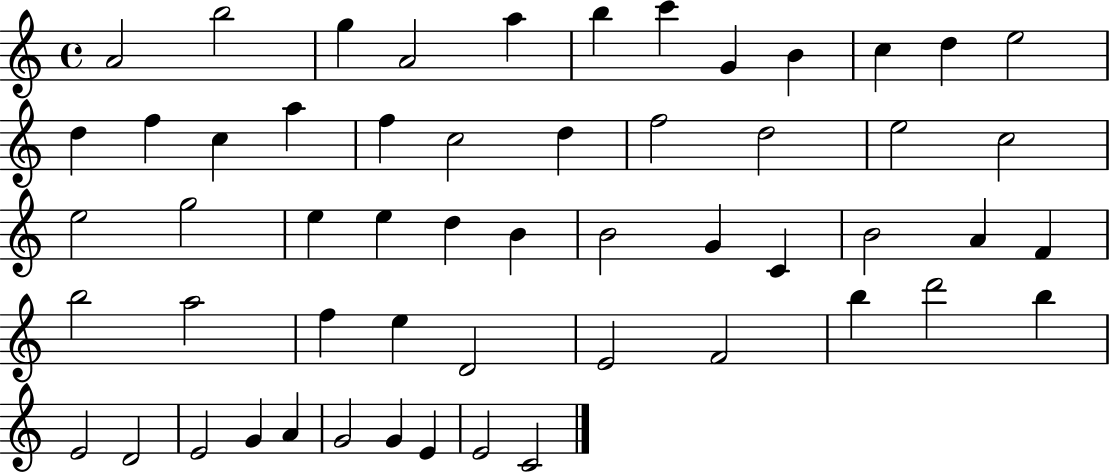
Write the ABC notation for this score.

X:1
T:
M:C
L:1/8
K:C
A4 b4 | g2 A4 a2 | b2 c'2 G2 B2 | c2 d2 e4 |
d2 f2 c2 a2 | f2 c4 d2 | f4 d4 | e4 c4 |
e4 g4 | e2 e2 d2 B2 | B4 G2 C2 | B4 A2 F2 |
b4 a4 | f2 e2 D4 | E4 F4 | b2 d'4 b2 |
E4 D4 | E4 G2 A2 | G4 G2 E2 | E4 C4 |]